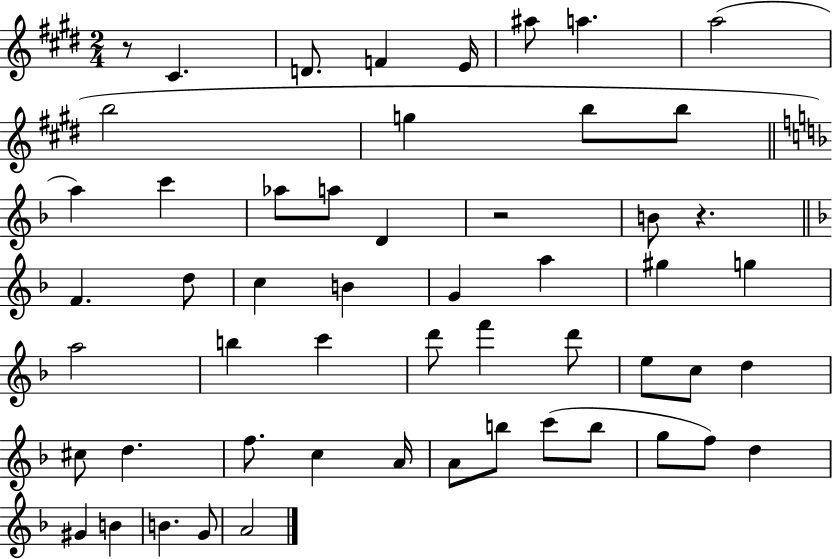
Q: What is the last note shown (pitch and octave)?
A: A4